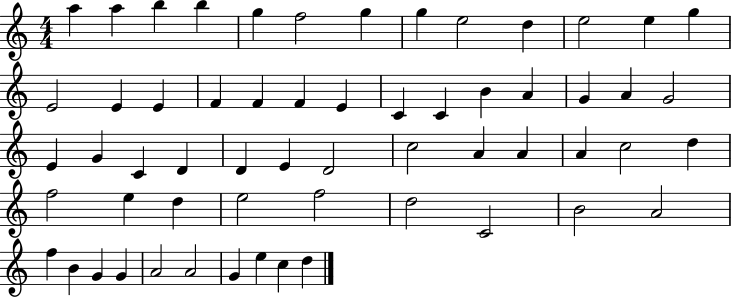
X:1
T:
M:4/4
L:1/8
K:C
a2 a2 b2 b2 | g2 f4 g2 | g2 e4 d2 | e4 e2 g2 |
E4 E2 E2 | F2 F2 F2 E2 | C2 C2 B2 A2 | G2 A2 G4 |
E2 G2 C2 D2 | D2 E2 D4 | c4 A2 A2 | A2 c4 d2 |
f4 e2 d2 | e4 f4 | d4 C4 | B4 A4 |
f2 B2 G2 G2 | A4 A4 | G2 e2 c2 d2 |]